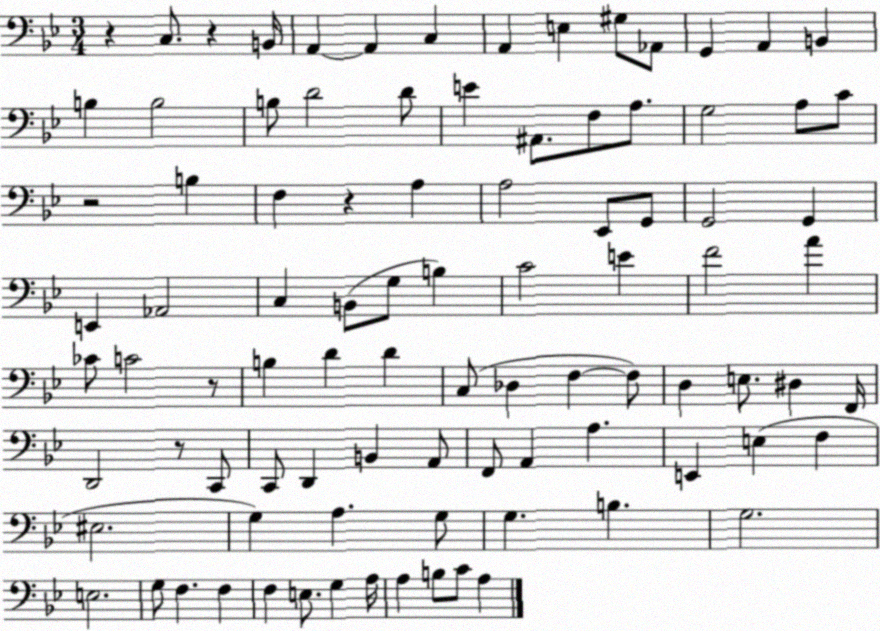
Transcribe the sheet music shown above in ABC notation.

X:1
T:
M:3/4
L:1/8
K:Bb clef=bass
z2 C,3/2 z2 =B,,/2 | A,,2- A,,2 C,2 | A,,2 =E,2 ^G, _A,, | G,,2 A,,2 =B,,2 |
=B,2 =B,4 | =B, D4 D | =E2 ^A,,3/2 F, =A,3/2 | G,4 A, C |
z4 =B,2 | F,2 z2 A,2 | A,4 E,, G,, | G,,4 G,,2 |
=E,,2 _A,,4 | C,2 (=B,, G, =B,2) | C4 =E2 | F4 A2 |
_C =C4 z | =B,2 D2 D2 | (C, _D,2 F,2- F,) | D,2 =E,3/2 ^D,2 F,,/2 |
D,,4 z C,, | C,, D,,2 =B,,2 A,, | F,, A,,2 A,3 | =E,,2 (=E,2 F,2 |
^E,6 | G,2) A,3 G, | G,3 =B,3 | G,6 |
=E,6 | G, F,3 F,2 | F,2 =E,3/2 G,2 A,/2 | A,2 =B, C A,2 |]